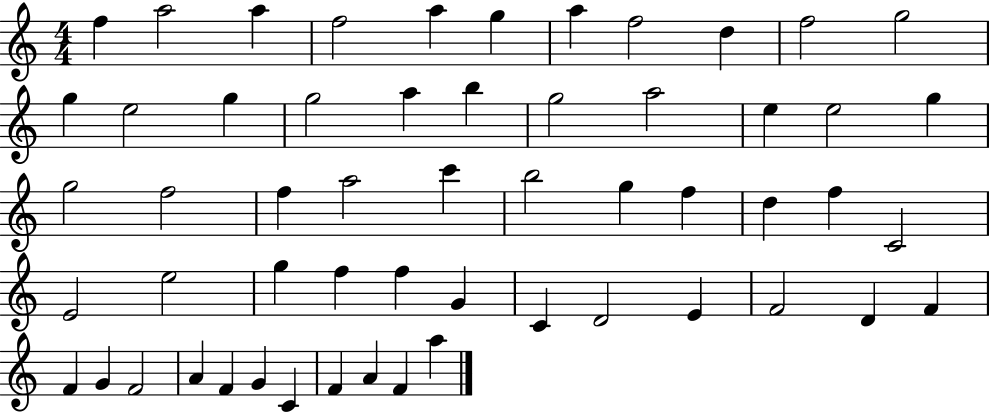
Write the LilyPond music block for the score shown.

{
  \clef treble
  \numericTimeSignature
  \time 4/4
  \key c \major
  f''4 a''2 a''4 | f''2 a''4 g''4 | a''4 f''2 d''4 | f''2 g''2 | \break g''4 e''2 g''4 | g''2 a''4 b''4 | g''2 a''2 | e''4 e''2 g''4 | \break g''2 f''2 | f''4 a''2 c'''4 | b''2 g''4 f''4 | d''4 f''4 c'2 | \break e'2 e''2 | g''4 f''4 f''4 g'4 | c'4 d'2 e'4 | f'2 d'4 f'4 | \break f'4 g'4 f'2 | a'4 f'4 g'4 c'4 | f'4 a'4 f'4 a''4 | \bar "|."
}